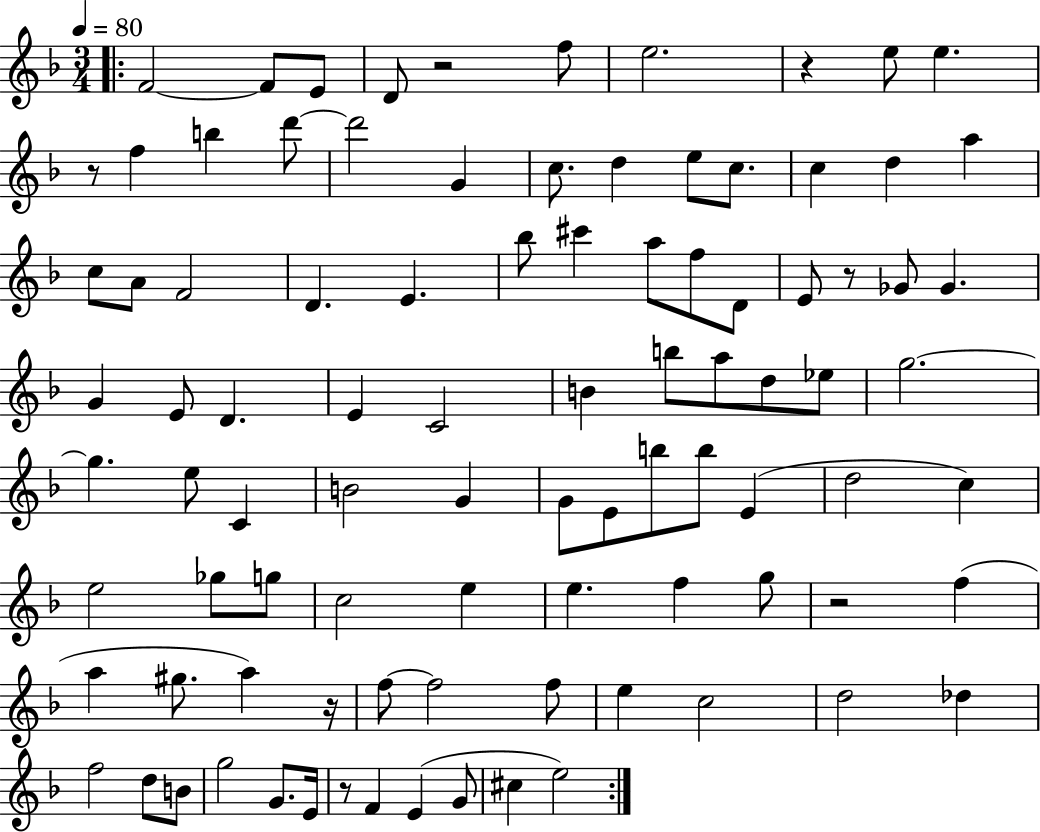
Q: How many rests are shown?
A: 7